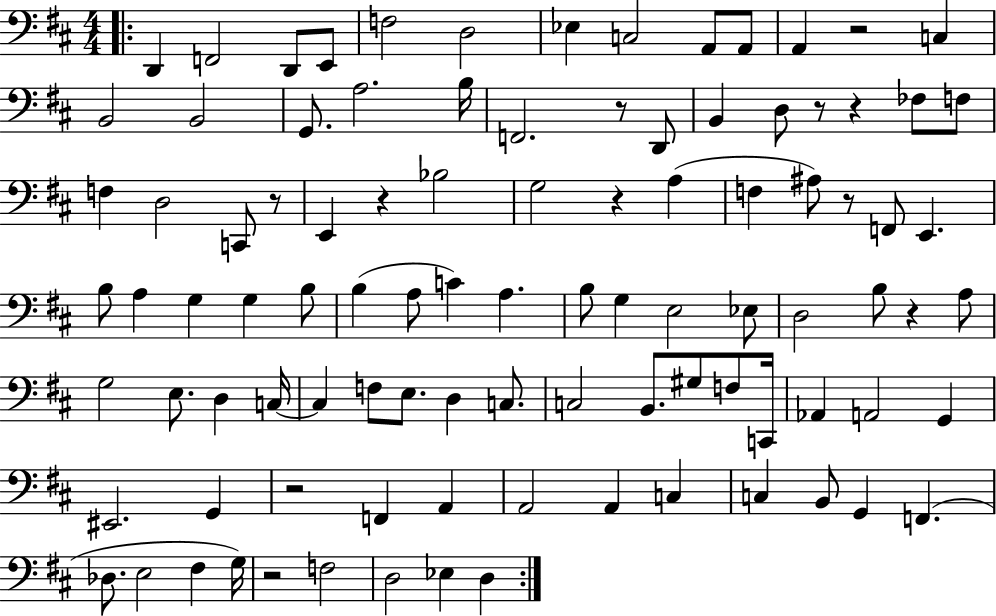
{
  \clef bass
  \numericTimeSignature
  \time 4/4
  \key d \major
  \repeat volta 2 { \bar ".|:" d,4 f,2 d,8 e,8 | f2 d2 | ees4 c2 a,8 a,8 | a,4 r2 c4 | \break b,2 b,2 | g,8. a2. b16 | f,2. r8 d,8 | b,4 d8 r8 r4 fes8 f8 | \break f4 d2 c,8 r8 | e,4 r4 bes2 | g2 r4 a4( | f4 ais8) r8 f,8 e,4. | \break b8 a4 g4 g4 b8 | b4( a8 c'4) a4. | b8 g4 e2 ees8 | d2 b8 r4 a8 | \break g2 e8. d4 c16~ | c4 f8 e8. d4 c8. | c2 b,8. gis8 f8 c,16 | aes,4 a,2 g,4 | \break eis,2. g,4 | r2 f,4 a,4 | a,2 a,4 c4 | c4 b,8 g,4 f,4.( | \break des8. e2 fis4 g16) | r2 f2 | d2 ees4 d4 | }
}